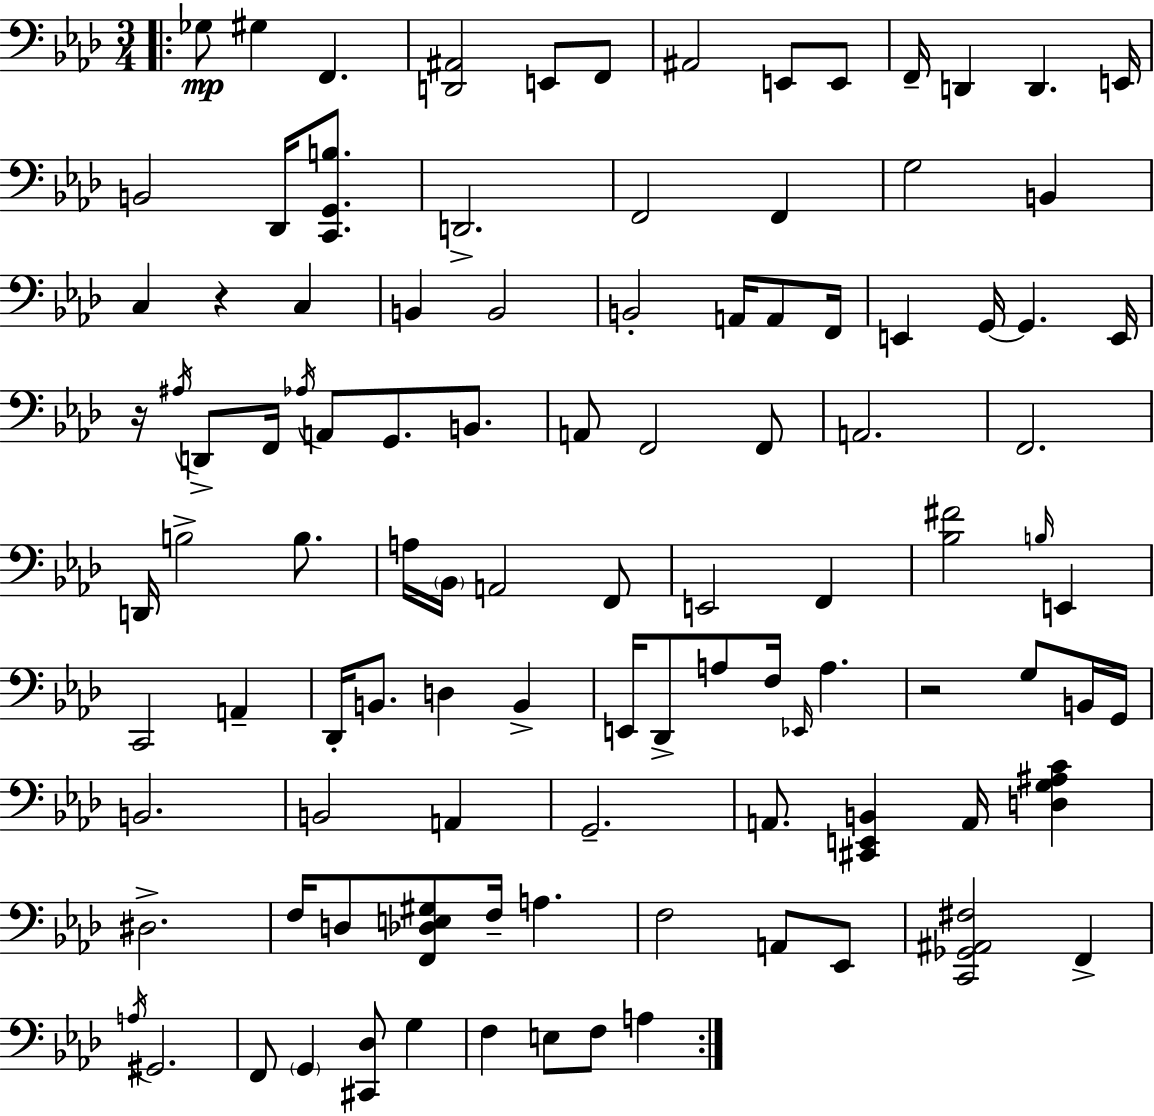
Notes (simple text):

Gb3/e G#3/q F2/q. [D2,A#2]/h E2/e F2/e A#2/h E2/e E2/e F2/s D2/q D2/q. E2/s B2/h Db2/s [C2,G2,B3]/e. D2/h. F2/h F2/q G3/h B2/q C3/q R/q C3/q B2/q B2/h B2/h A2/s A2/e F2/s E2/q G2/s G2/q. E2/s R/s {A#3/s} D2/e F2/s {Ab3/s} A2/e G2/e. B2/e. A2/e F2/h F2/e A2/h. F2/h. D2/s B3/h B3/e. A3/s Bb2/s A2/h F2/e E2/h F2/q [Bb3,F#4]/h {B3/s} E2/q C2/h A2/q Db2/s B2/e. D3/q B2/q E2/s Db2/e A3/e F3/s {Eb2/s} A3/q. R/h G3/e B2/s G2/s B2/h. B2/h A2/q G2/h. A2/e. [C#2,E2,B2]/q A2/s [D3,G3,A#3,C4]/q D#3/h. F3/s D3/e [F2,Db3,E3,G#3]/e F3/s A3/q. F3/h A2/e Eb2/e [C2,Gb2,A#2,F#3]/h F2/q {A3/s} G#2/h. F2/e G2/q [C#2,Db3]/e G3/q F3/q E3/e F3/e A3/q